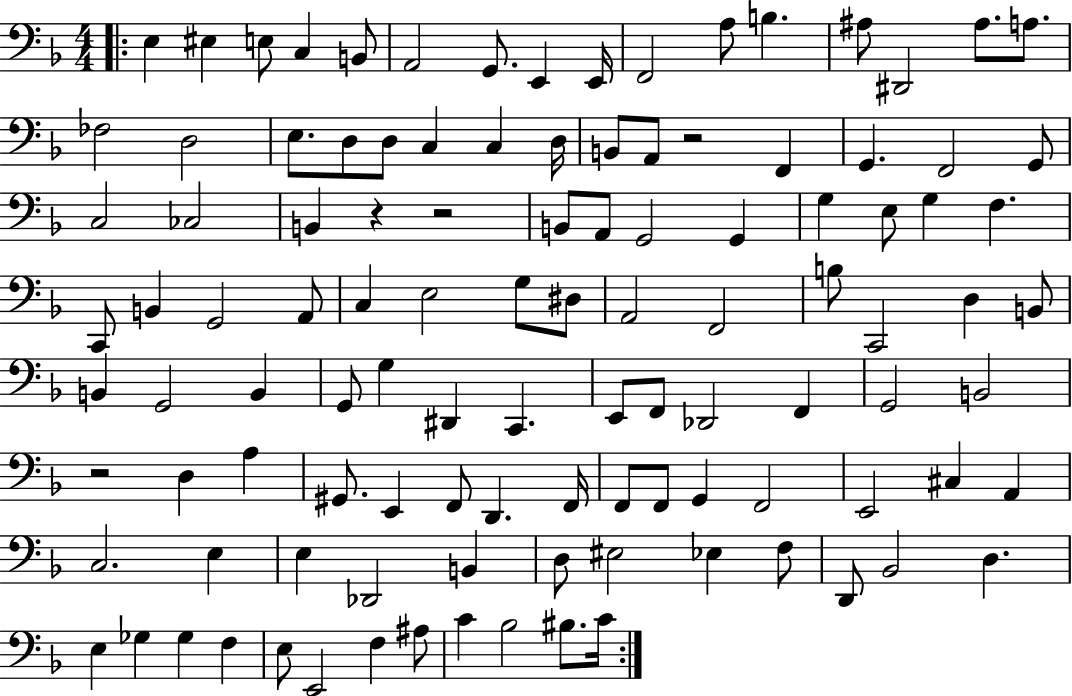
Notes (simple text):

E3/q E#3/q E3/e C3/q B2/e A2/h G2/e. E2/q E2/s F2/h A3/e B3/q. A#3/e D#2/h A#3/e. A3/e. Fb3/h D3/h E3/e. D3/e D3/e C3/q C3/q D3/s B2/e A2/e R/h F2/q G2/q. F2/h G2/e C3/h Cb3/h B2/q R/q R/h B2/e A2/e G2/h G2/q G3/q E3/e G3/q F3/q. C2/e B2/q G2/h A2/e C3/q E3/h G3/e D#3/e A2/h F2/h B3/e C2/h D3/q B2/e B2/q G2/h B2/q G2/e G3/q D#2/q C2/q. E2/e F2/e Db2/h F2/q G2/h B2/h R/h D3/q A3/q G#2/e. E2/q F2/e D2/q. F2/s F2/e F2/e G2/q F2/h E2/h C#3/q A2/q C3/h. E3/q E3/q Db2/h B2/q D3/e E#3/h Eb3/q F3/e D2/e Bb2/h D3/q. E3/q Gb3/q Gb3/q F3/q E3/e E2/h F3/q A#3/e C4/q Bb3/h B#3/e. C4/s